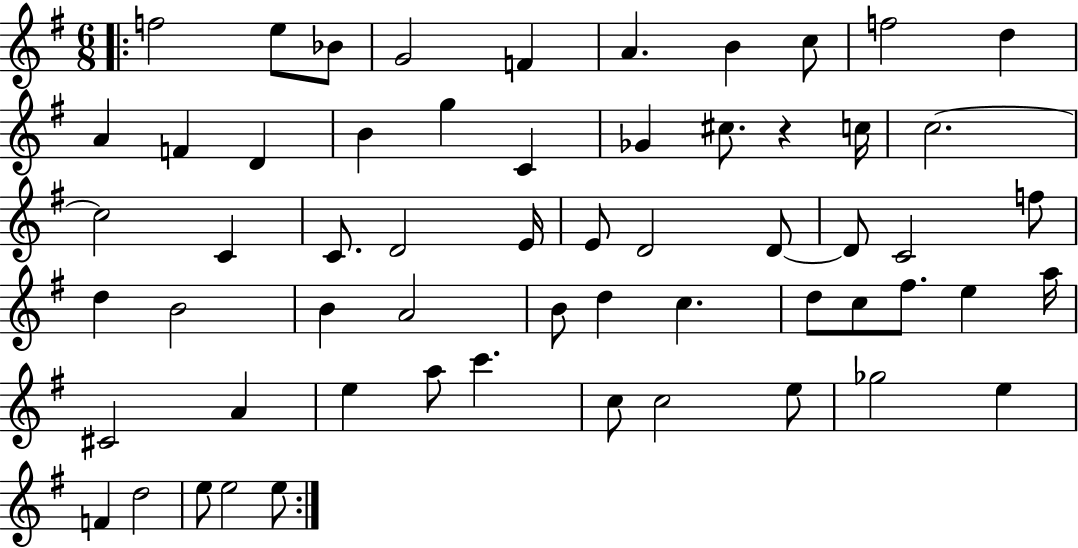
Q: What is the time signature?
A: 6/8